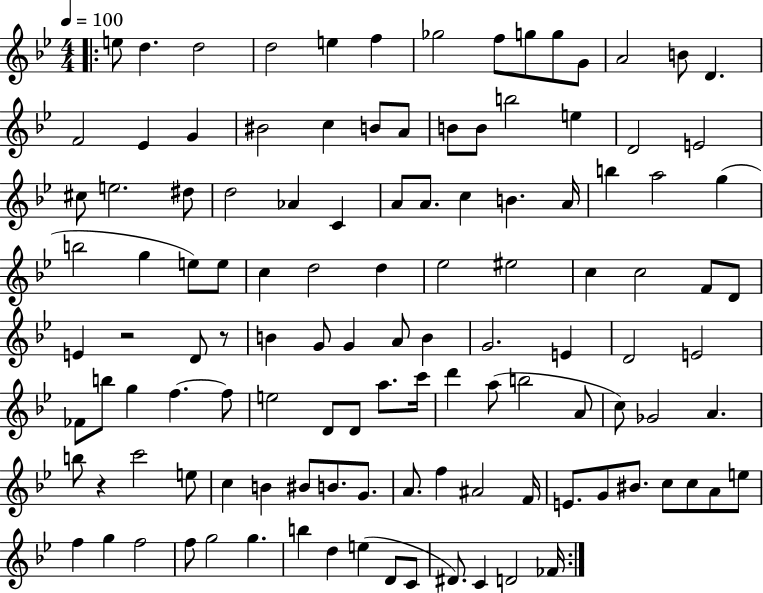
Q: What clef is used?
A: treble